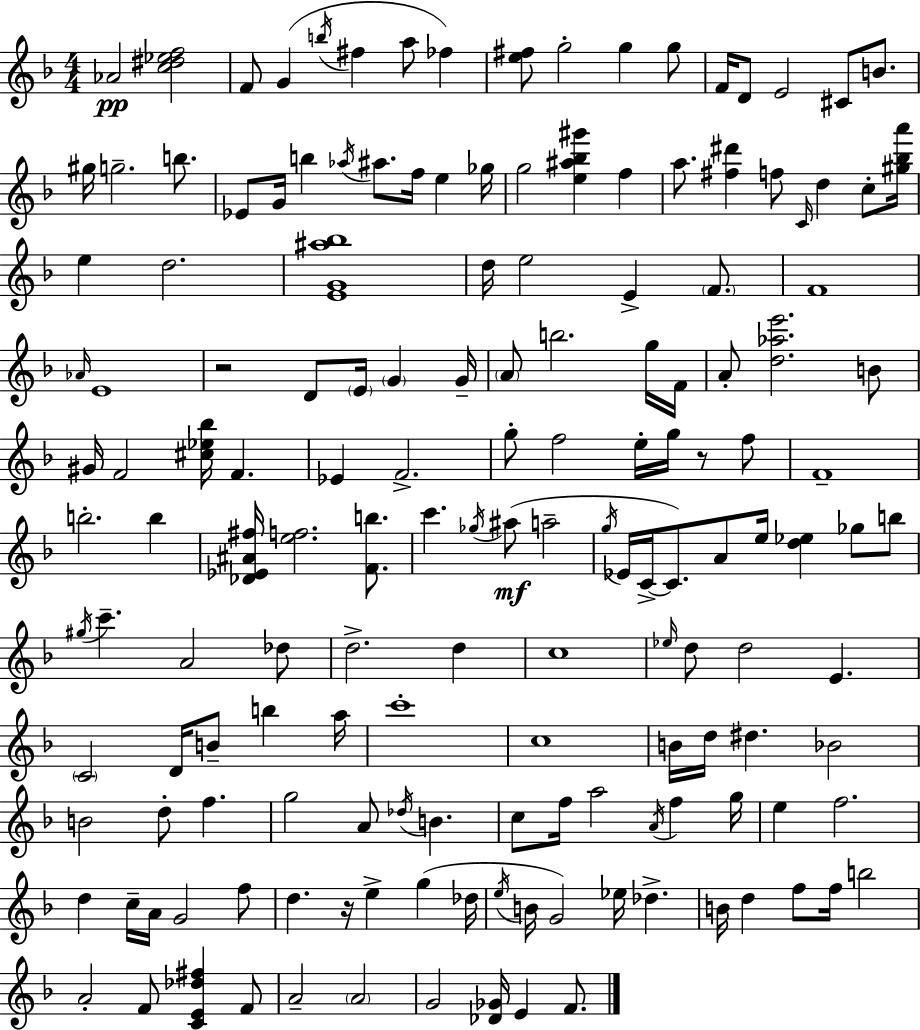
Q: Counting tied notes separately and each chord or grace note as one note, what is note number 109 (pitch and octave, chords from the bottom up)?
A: D5